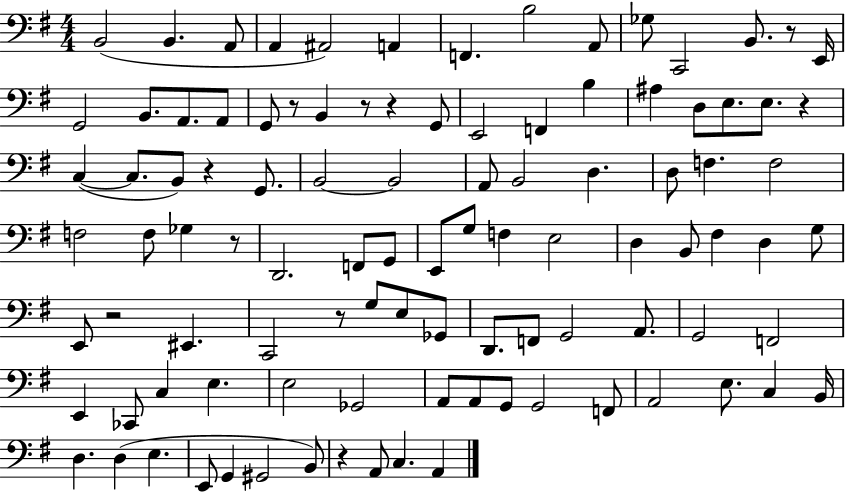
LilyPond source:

{
  \clef bass
  \numericTimeSignature
  \time 4/4
  \key g \major
  b,2( b,4. a,8 | a,4 ais,2) a,4 | f,4. b2 a,8 | ges8 c,2 b,8. r8 e,16 | \break g,2 b,8. a,8. a,8 | g,8 r8 b,4 r8 r4 g,8 | e,2 f,4 b4 | ais4 d8 e8. e8. r4 | \break c4~( c8. b,8) r4 g,8. | b,2~ b,2 | a,8 b,2 d4. | d8 f4. f2 | \break f2 f8 ges4 r8 | d,2. f,8 g,8 | e,8 g8 f4 e2 | d4 b,8 fis4 d4 g8 | \break e,8 r2 eis,4. | c,2 r8 g8 e8 ges,8 | d,8. f,8 g,2 a,8. | g,2 f,2 | \break e,4 ces,8 c4 e4. | e2 ges,2 | a,8 a,8 g,8 g,2 f,8 | a,2 e8. c4 b,16 | \break d4. d4( e4. | e,8 g,4 gis,2 b,8) | r4 a,8 c4. a,4 | \bar "|."
}